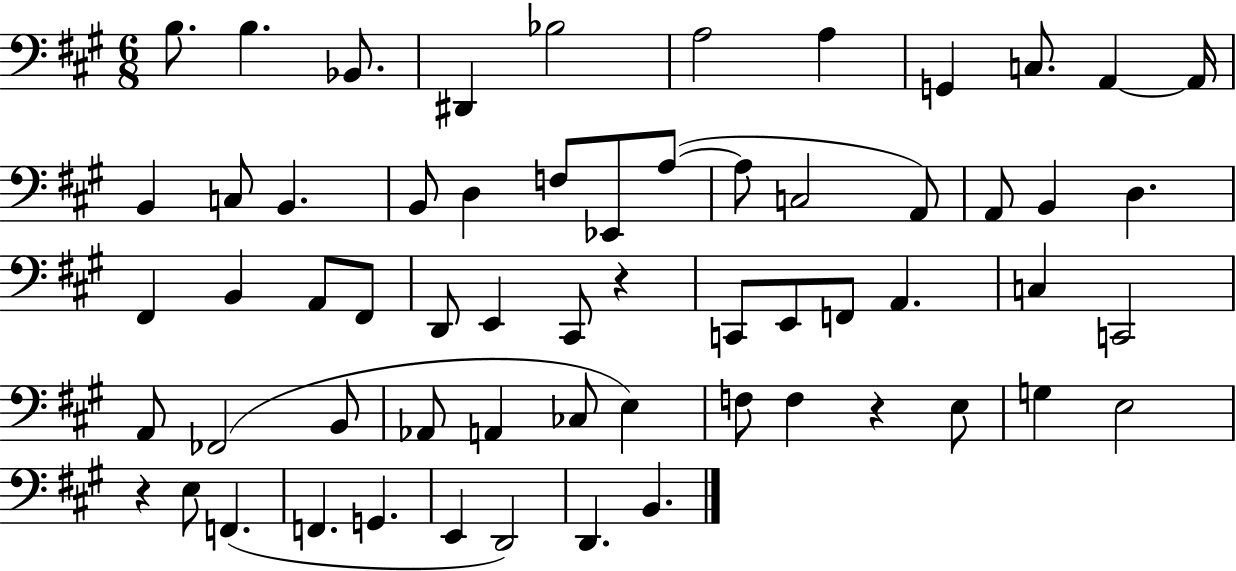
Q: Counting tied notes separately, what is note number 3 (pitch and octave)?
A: Bb2